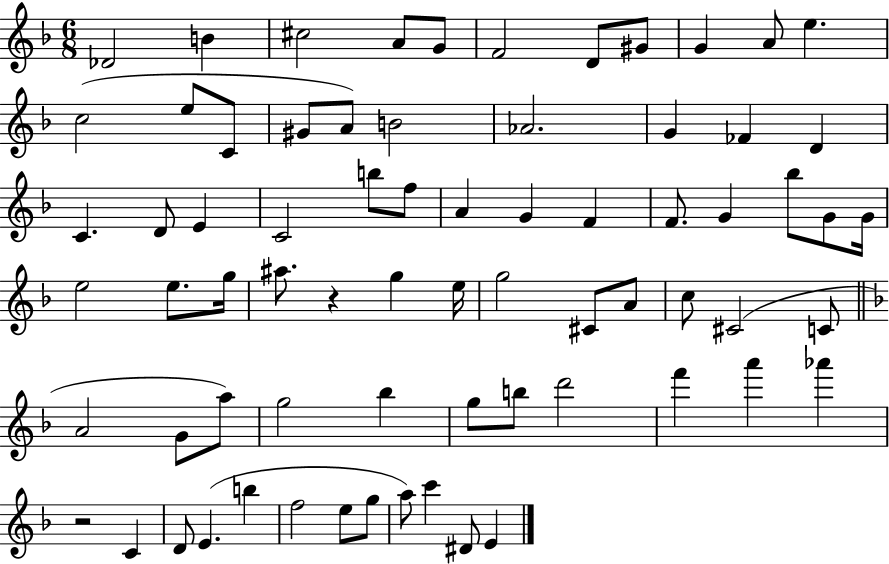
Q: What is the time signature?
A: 6/8